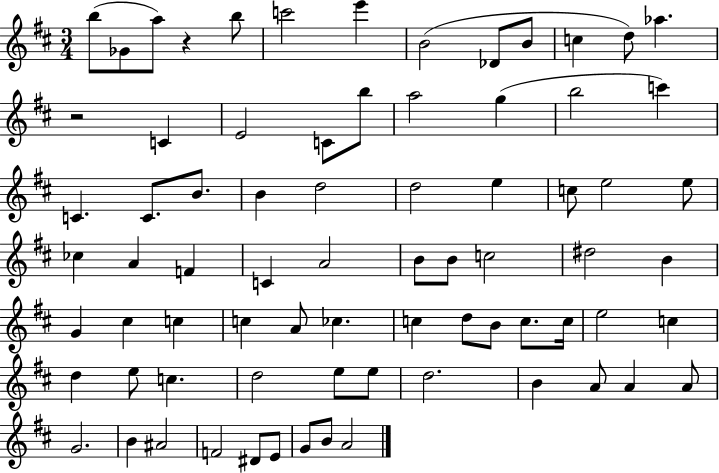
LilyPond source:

{
  \clef treble
  \numericTimeSignature
  \time 3/4
  \key d \major
  b''8( ges'8 a''8) r4 b''8 | c'''2 e'''4 | b'2( des'8 b'8 | c''4 d''8) aes''4. | \break r2 c'4 | e'2 c'8 b''8 | a''2 g''4( | b''2 c'''4) | \break c'4. c'8. b'8. | b'4 d''2 | d''2 e''4 | c''8 e''2 e''8 | \break ces''4 a'4 f'4 | c'4 a'2 | b'8 b'8 c''2 | dis''2 b'4 | \break g'4 cis''4 c''4 | c''4 a'8 ces''4. | c''4 d''8 b'8 c''8. c''16 | e''2 c''4 | \break d''4 e''8 c''4. | d''2 e''8 e''8 | d''2. | b'4 a'8 a'4 a'8 | \break g'2. | b'4 ais'2 | f'2 dis'8 e'8 | g'8 b'8 a'2 | \break \bar "|."
}